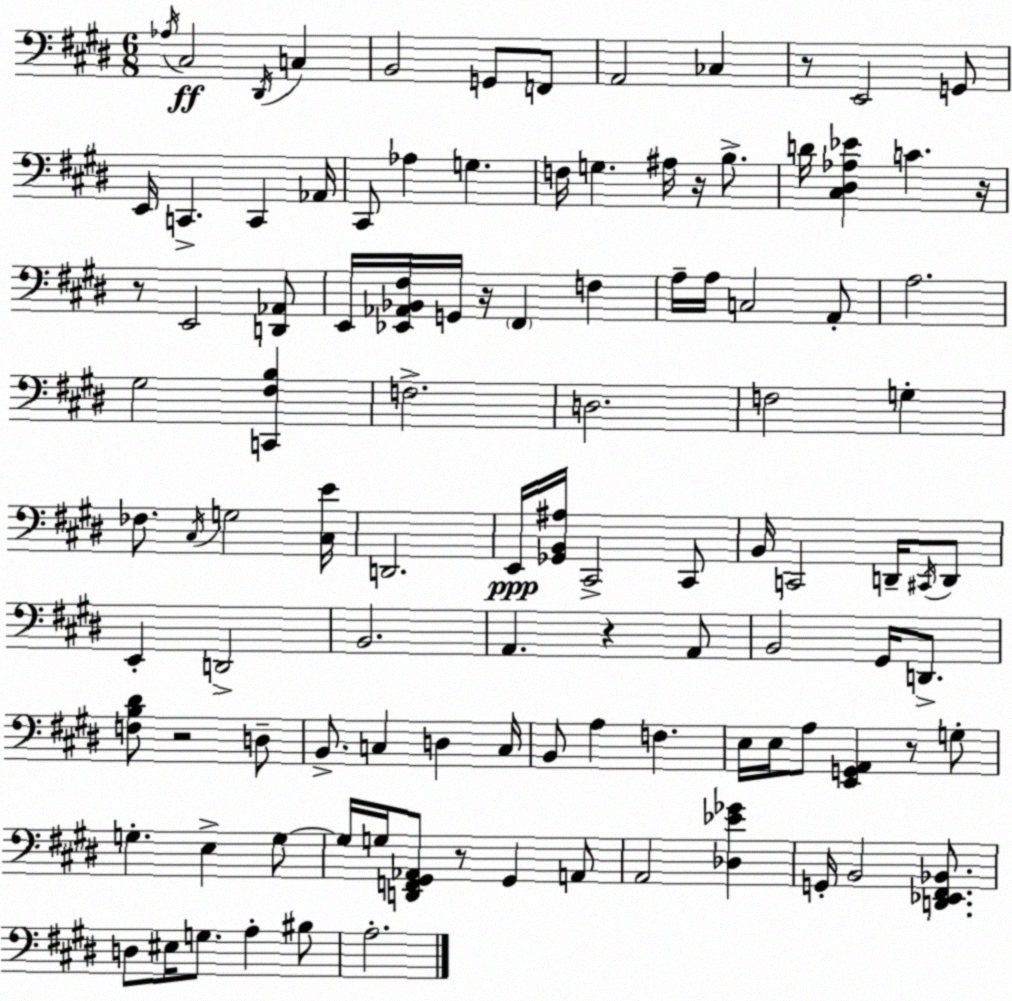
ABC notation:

X:1
T:
M:6/8
L:1/8
K:E clef=bass
{/_A,/2} !ff!C,4 {/D,,/2} =C,2 | B,,4 =G,, =F,, | A,,4 _C,2 | z E,,4 =G,, |
E,,/2 !accent!=C,,3 =C,,2 _A,,/2 | C,, _A,2 =G,3 | =F,/2 =G,3 ^A,/2 z/2 !accent!B,3/2 | =D/2 [C,^D,_A,_E]2 =C3 z/2 |
z E,,4 [=D,,_A,,] | E,,/2 [_E,,_A,,_B,,F,]/2 =G,,/2 z/2 F,,2 =F,2 | !tenuto!A,/2 A,/2 =C,4 .A,, | A,6 |
G,4 [=C,,F,B,]2 | !accent!=F,6 | =D,6 | =F,4 .=G,2 |
_F,3/2 {/C,/2} =G,4 [C,E]/2 | =D,,6 | !ppp!E,,/2 [_G,,B,,^A,]/2 !accent!C,,4 C,, | B,,/2 =C,,4 !tenuto!=D,,/2 {/^C,,/2} =D,, |
.E,,2 !accent!=D,,4 | B,,6 | A,,3 z2 A,, | B,,4 G,,/2 !accent!=D,,3/2 |
[=F,B,D] z4 !tenuto!=D, | !accent!B,,3/2 =C,2 =D,2 =C,/2 | B,, A,2 =F,3 | E,/2 E,/2 A, [E,,=G,,A,,]2 z .=G, |
.=G,3 !accent!E,2 =G,- | =G,/2 =G,/2 [=D,,=F,,^G,,_A,,] z ^G,,2 =A,, | A,,4 [_D,_E_G]2 | .=G,,/2 B,,4 [=D,,_E,,F,,_B,,]3/2 |
=D, ^E,/2 =G,3/2 .A,2 ^B, | .A,6 |]